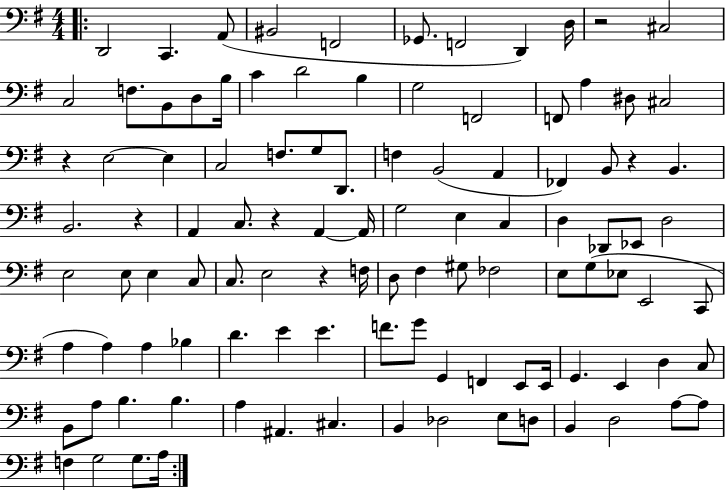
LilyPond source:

{
  \clef bass
  \numericTimeSignature
  \time 4/4
  \key g \major
  \repeat volta 2 { \bar ".|:" d,2 c,4. a,8( | bis,2 f,2 | ges,8. f,2 d,4) d16 | r2 cis2 | \break c2 f8. b,8 d8 b16 | c'4 d'2 b4 | g2 f,2 | f,8 a4 dis8 cis2 | \break r4 e2~ e4 | c2 f8. g8 d,8. | f4 b,2( a,4 | fes,4) b,8 r4 b,4. | \break b,2. r4 | a,4 c8. r4 a,4~ a,16 | g2 e4 c4 | d4 des,8 ees,8 d2 | \break e2 e8 e4 c8 | c8. e2 r4 f16 | d8 fis4 gis8 fes2 | e8 g8( ees8 e,2 c,8 | \break a4 a4) a4 bes4 | d'4. e'4 e'4. | f'8. g'8 g,4 f,4 e,8 e,16 | g,4. e,4 d4 c8 | \break b,8 a8 b4. b4. | a4 ais,4. cis4. | b,4 des2 e8 d8 | b,4 d2 a8~ a8 | \break f4 g2 g8. a16 | }
}